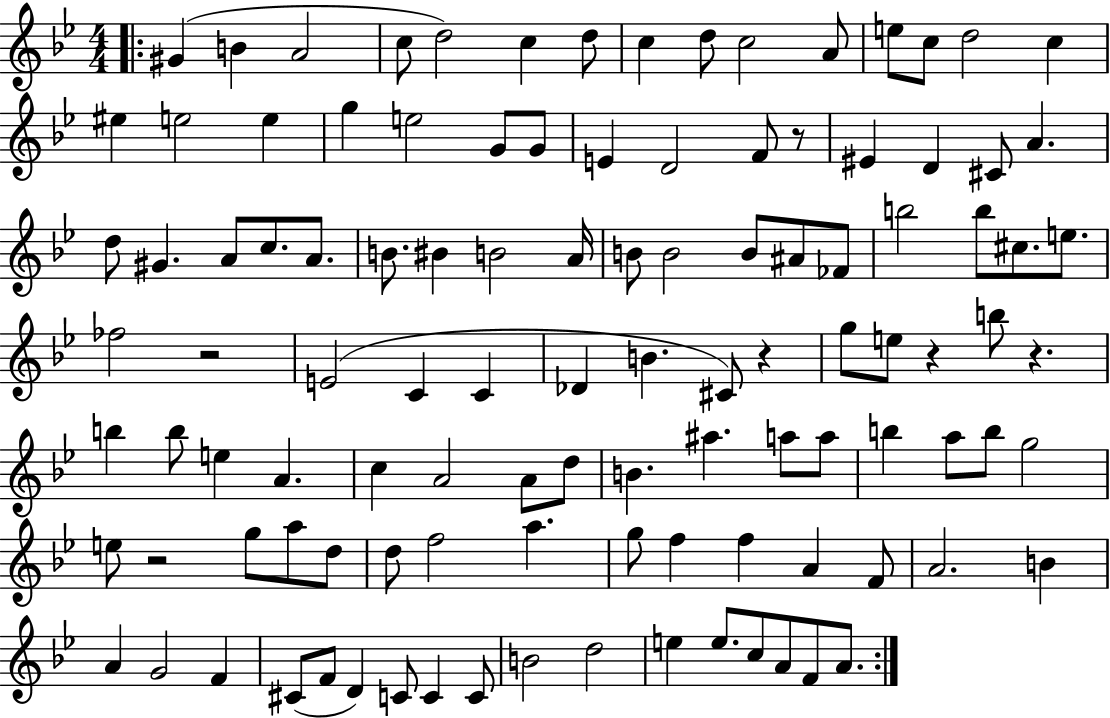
G#4/q B4/q A4/h C5/e D5/h C5/q D5/e C5/q D5/e C5/h A4/e E5/e C5/e D5/h C5/q E#5/q E5/h E5/q G5/q E5/h G4/e G4/e E4/q D4/h F4/e R/e E#4/q D4/q C#4/e A4/q. D5/e G#4/q. A4/e C5/e. A4/e. B4/e. B#4/q B4/h A4/s B4/e B4/h B4/e A#4/e Fb4/e B5/h B5/e C#5/e. E5/e. Fb5/h R/h E4/h C4/q C4/q Db4/q B4/q. C#4/e R/q G5/e E5/e R/q B5/e R/q. B5/q B5/e E5/q A4/q. C5/q A4/h A4/e D5/e B4/q. A#5/q. A5/e A5/e B5/q A5/e B5/e G5/h E5/e R/h G5/e A5/e D5/e D5/e F5/h A5/q. G5/e F5/q F5/q A4/q F4/e A4/h. B4/q A4/q G4/h F4/q C#4/e F4/e D4/q C4/e C4/q C4/e B4/h D5/h E5/q E5/e. C5/e A4/e F4/e A4/e.